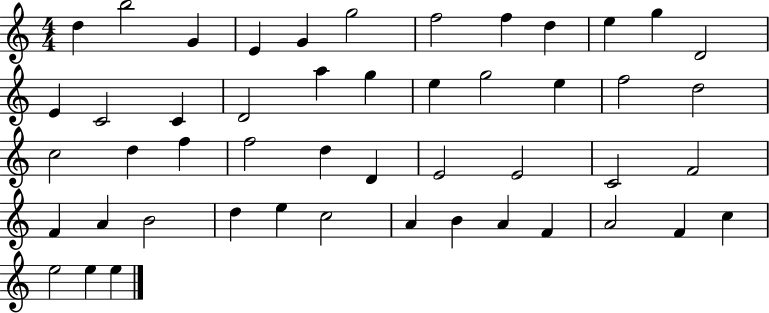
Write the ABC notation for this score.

X:1
T:
M:4/4
L:1/8
K:C
d2 b4 G2 | E2 G2 g4 | f4 f2 d2 | e2 g2 D4 |
E2 C4 C2 | D4 a2 g2 | e2 g4 e2 | f4 d4 |
c4 d2 f2 | f4 d2 D2 | E4 E4 | C4 F4 |
F2 A2 B4 | d2 e2 c4 | A2 B2 A2 F2 | A4 F2 c2 |
e4 e2 e2 |]